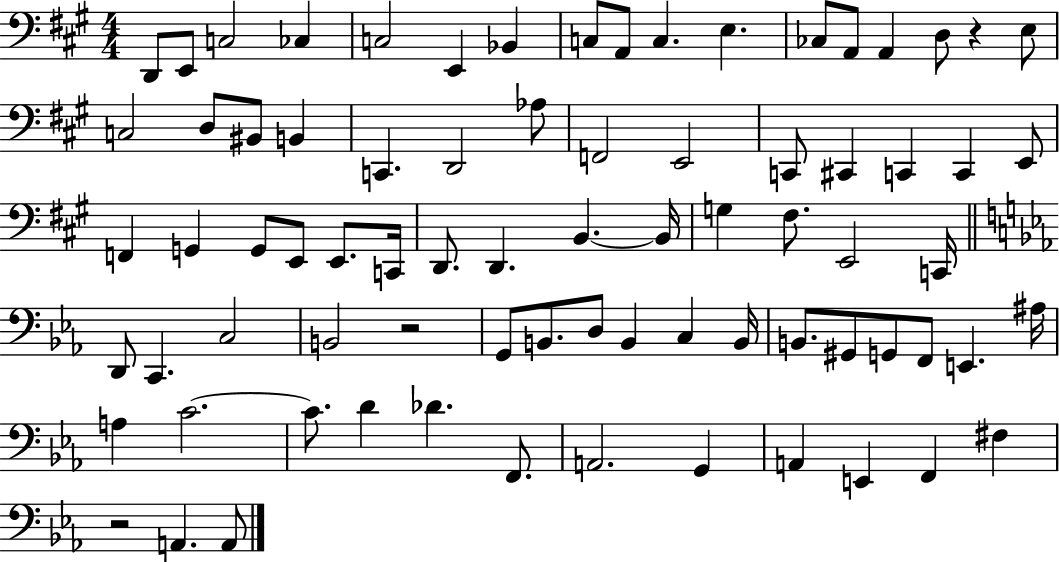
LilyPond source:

{
  \clef bass
  \numericTimeSignature
  \time 4/4
  \key a \major
  d,8 e,8 c2 ces4 | c2 e,4 bes,4 | c8 a,8 c4. e4. | ces8 a,8 a,4 d8 r4 e8 | \break c2 d8 bis,8 b,4 | c,4. d,2 aes8 | f,2 e,2 | c,8 cis,4 c,4 c,4 e,8 | \break f,4 g,4 g,8 e,8 e,8. c,16 | d,8. d,4. b,4.~ b,16 | g4 fis8. e,2 c,16 | \bar "||" \break \key ees \major d,8 c,4. c2 | b,2 r2 | g,8 b,8. d8 b,4 c4 b,16 | b,8. gis,8 g,8 f,8 e,4. ais16 | \break a4 c'2.~ | c'8. d'4 des'4. f,8. | a,2. g,4 | a,4 e,4 f,4 fis4 | \break r2 a,4. a,8 | \bar "|."
}